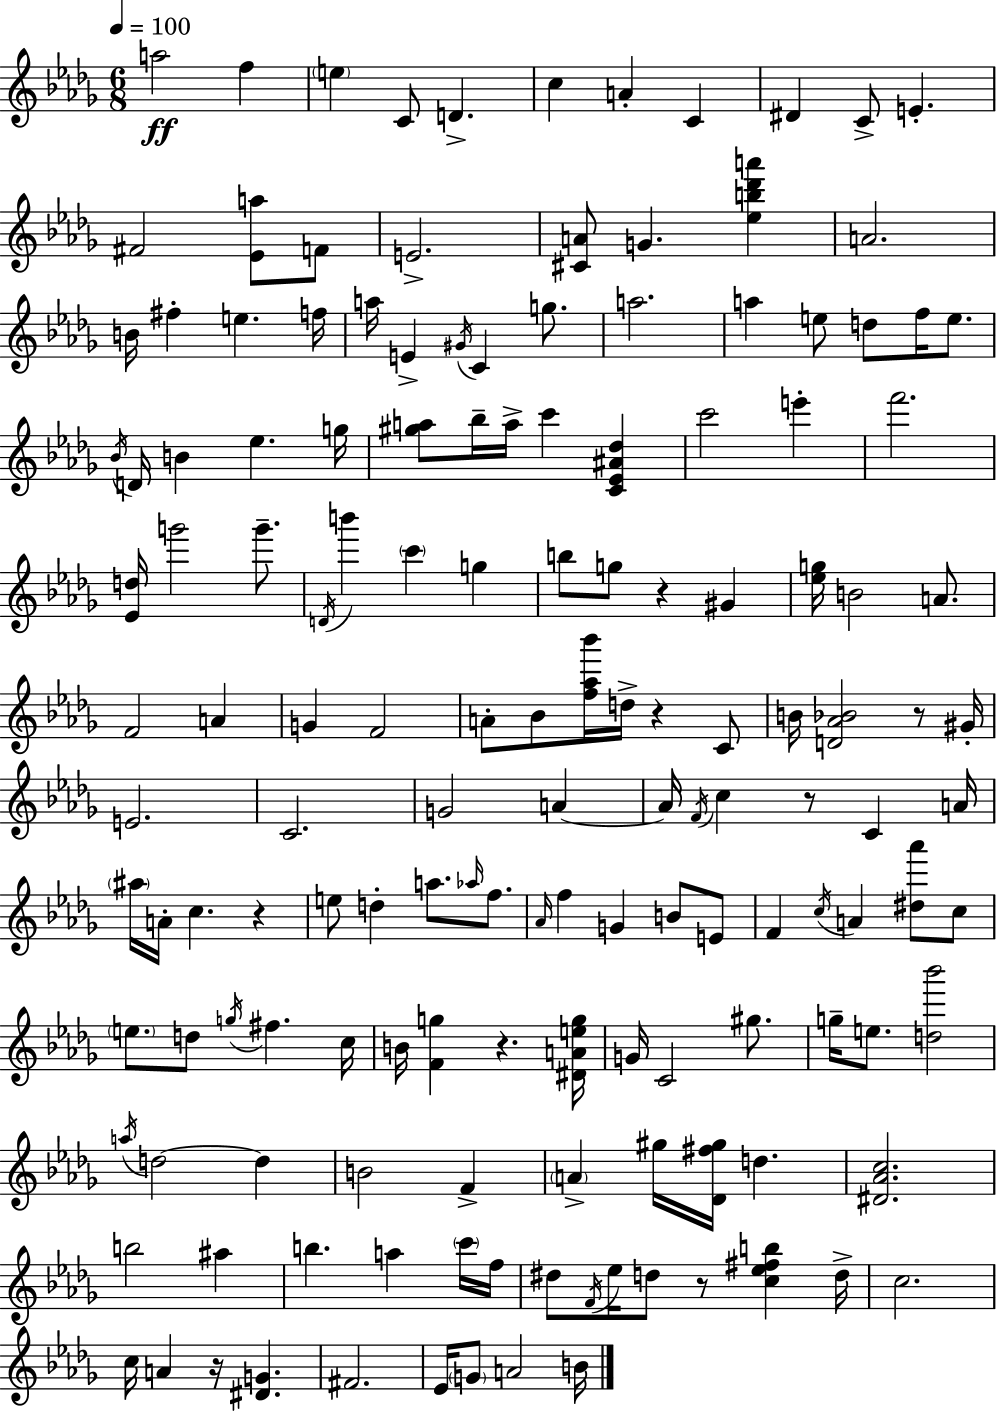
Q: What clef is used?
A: treble